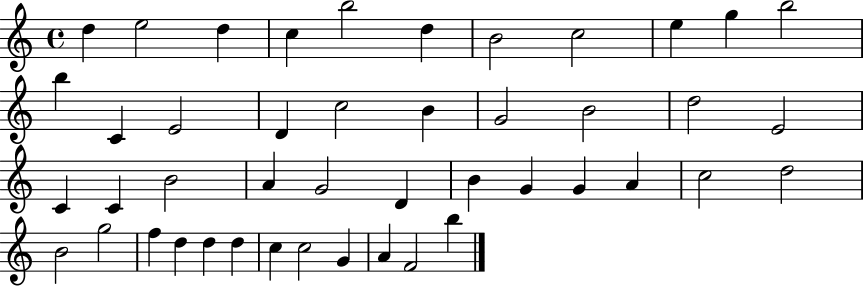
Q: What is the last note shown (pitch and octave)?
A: B5